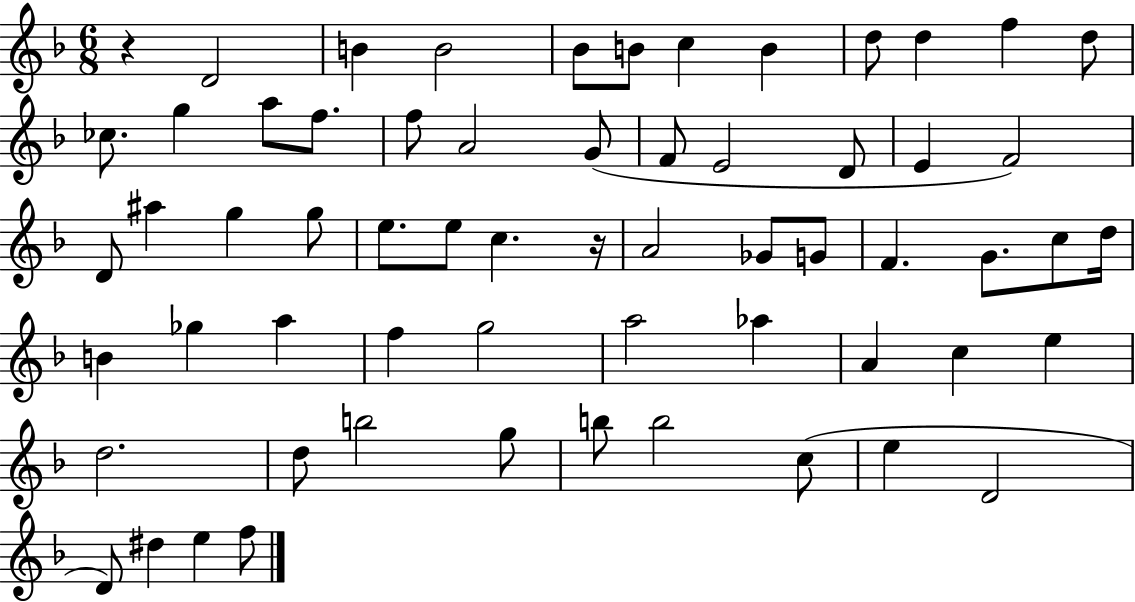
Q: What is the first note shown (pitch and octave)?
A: D4